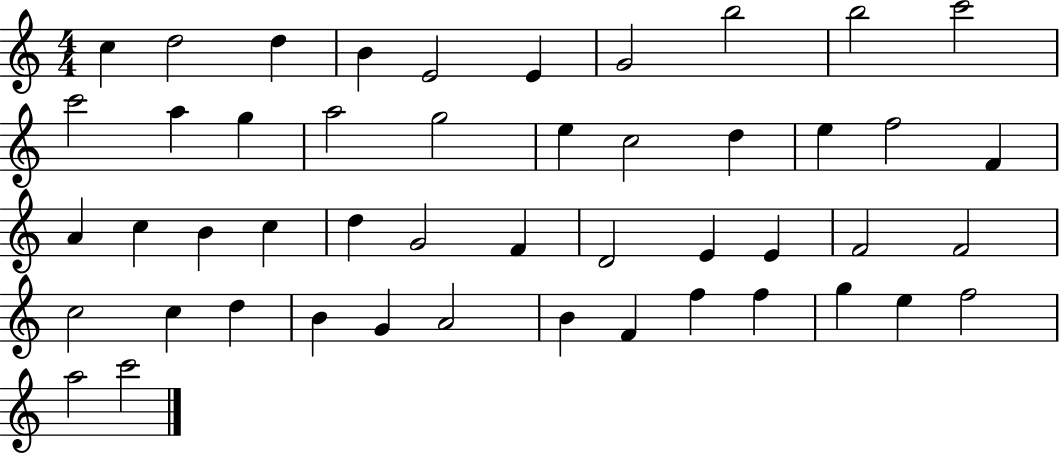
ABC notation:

X:1
T:
M:4/4
L:1/8
K:C
c2 d4 d2 | B2 E4 E2 | G4 b4 | b4 c'4 |
c'4 a2 g2 | a4 g4 | e2 c4 d2 | e2 f4 F2 |
A2 c2 B2 c2 | d2 G4 F2 | D4 E2 E2 | F4 F4 |
c4 c2 d2 | B2 G2 A4 | B2 F2 f2 f2 | g2 e2 f4 |
a4 c'4 |]